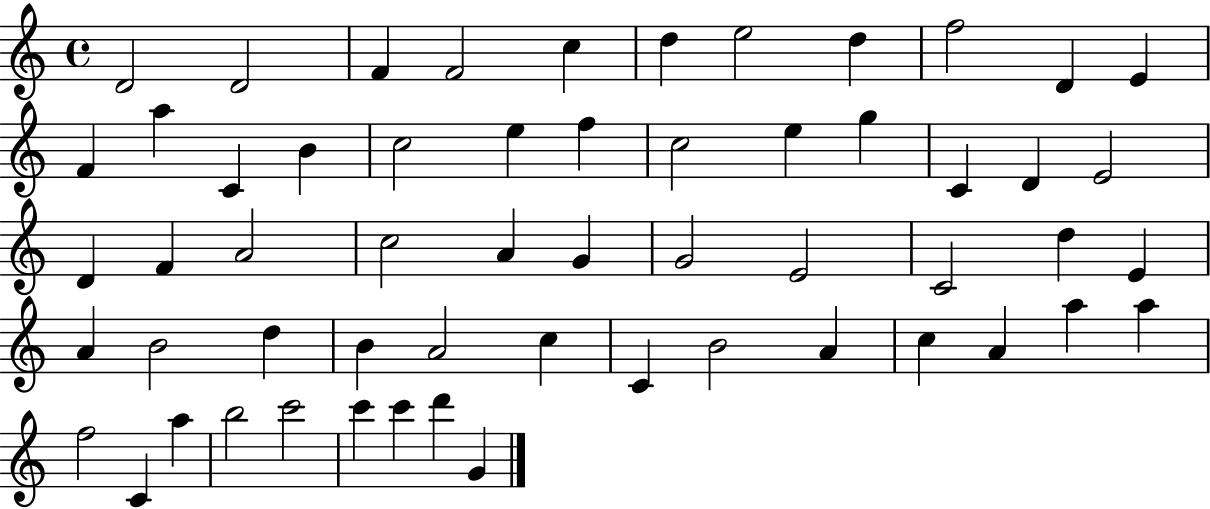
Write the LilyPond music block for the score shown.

{
  \clef treble
  \time 4/4
  \defaultTimeSignature
  \key c \major
  d'2 d'2 | f'4 f'2 c''4 | d''4 e''2 d''4 | f''2 d'4 e'4 | \break f'4 a''4 c'4 b'4 | c''2 e''4 f''4 | c''2 e''4 g''4 | c'4 d'4 e'2 | \break d'4 f'4 a'2 | c''2 a'4 g'4 | g'2 e'2 | c'2 d''4 e'4 | \break a'4 b'2 d''4 | b'4 a'2 c''4 | c'4 b'2 a'4 | c''4 a'4 a''4 a''4 | \break f''2 c'4 a''4 | b''2 c'''2 | c'''4 c'''4 d'''4 g'4 | \bar "|."
}